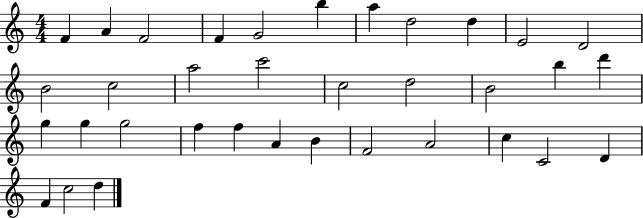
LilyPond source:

{
  \clef treble
  \numericTimeSignature
  \time 4/4
  \key c \major
  f'4 a'4 f'2 | f'4 g'2 b''4 | a''4 d''2 d''4 | e'2 d'2 | \break b'2 c''2 | a''2 c'''2 | c''2 d''2 | b'2 b''4 d'''4 | \break g''4 g''4 g''2 | f''4 f''4 a'4 b'4 | f'2 a'2 | c''4 c'2 d'4 | \break f'4 c''2 d''4 | \bar "|."
}